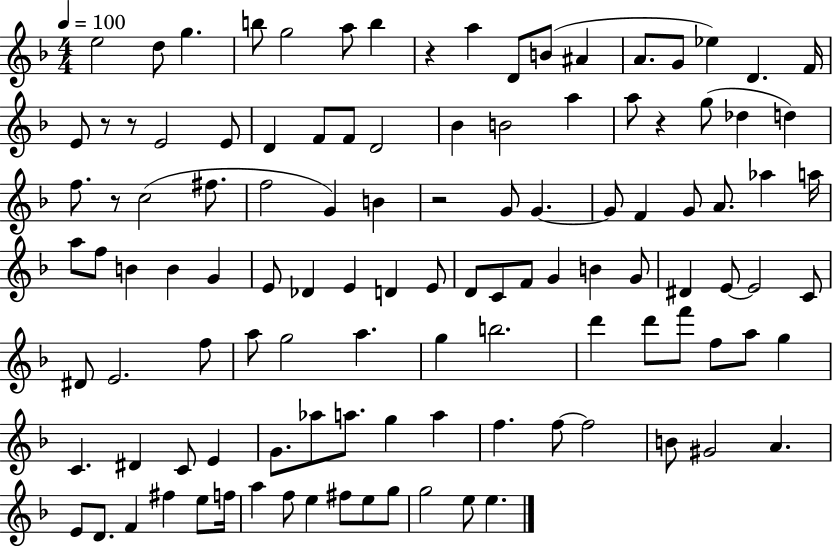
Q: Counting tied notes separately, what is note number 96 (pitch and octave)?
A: F4